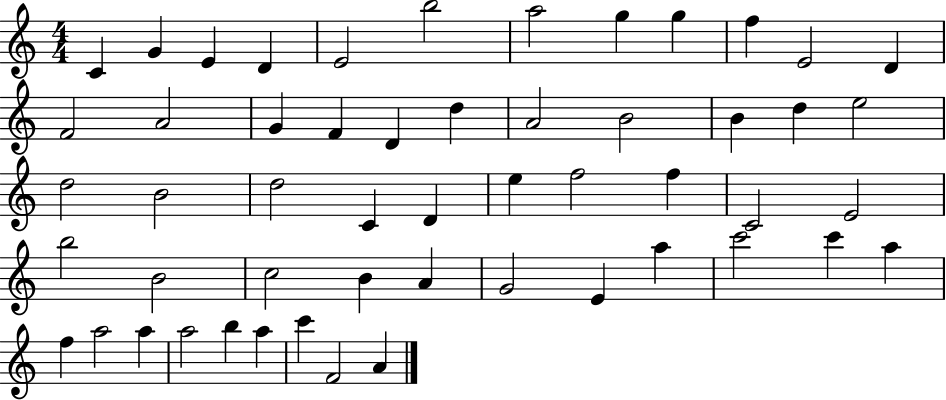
{
  \clef treble
  \numericTimeSignature
  \time 4/4
  \key c \major
  c'4 g'4 e'4 d'4 | e'2 b''2 | a''2 g''4 g''4 | f''4 e'2 d'4 | \break f'2 a'2 | g'4 f'4 d'4 d''4 | a'2 b'2 | b'4 d''4 e''2 | \break d''2 b'2 | d''2 c'4 d'4 | e''4 f''2 f''4 | c'2 e'2 | \break b''2 b'2 | c''2 b'4 a'4 | g'2 e'4 a''4 | c'''2 c'''4 a''4 | \break f''4 a''2 a''4 | a''2 b''4 a''4 | c'''4 f'2 a'4 | \bar "|."
}